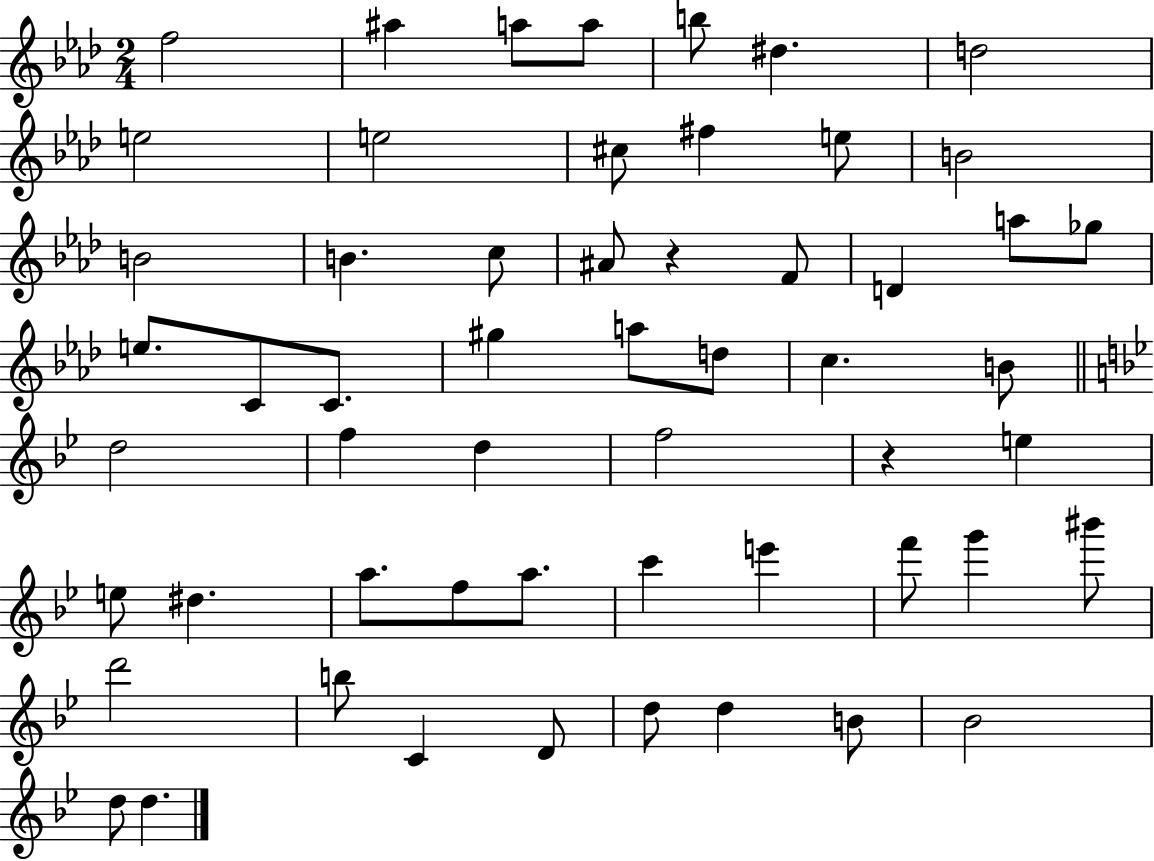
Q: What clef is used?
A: treble